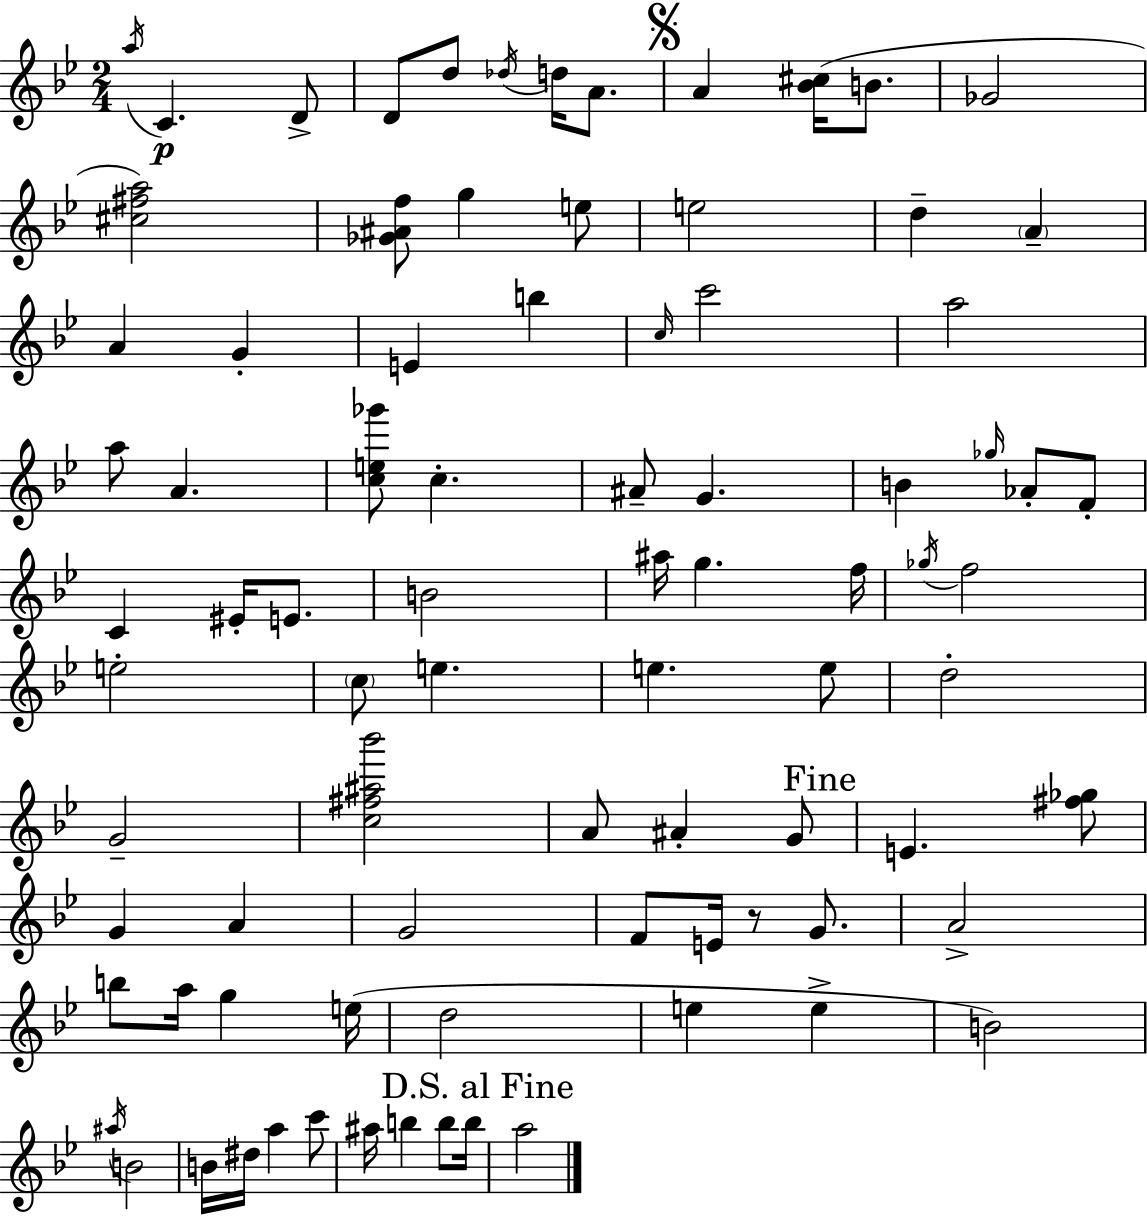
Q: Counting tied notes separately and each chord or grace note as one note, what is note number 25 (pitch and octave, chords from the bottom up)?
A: C6